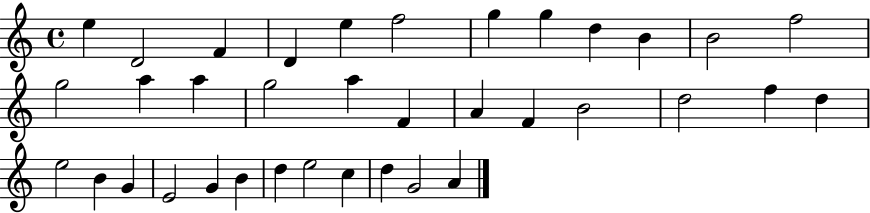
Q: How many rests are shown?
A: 0